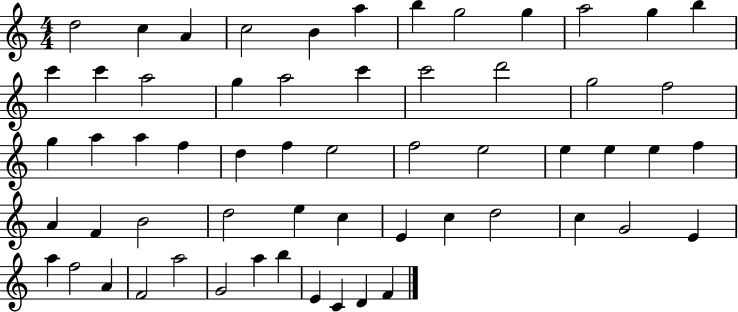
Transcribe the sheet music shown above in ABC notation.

X:1
T:
M:4/4
L:1/8
K:C
d4 c2 A2 | c4 B2 a2 | b2 g4 g2 | a4 g2 b2 |
c'2 c'2 a4 | g2 a4 c'2 | c'4 d'4 | g4 f4 |
g2 a2 a2 f2 | d2 f2 e4 | f4 e4 | e2 e2 e2 f2 |
A2 F2 B4 | d4 e2 c2 | E2 c2 d4 | c2 G4 E2 |
a2 f4 A2 | F4 a4 | G4 a2 b2 | E2 C2 D2 F2 |]